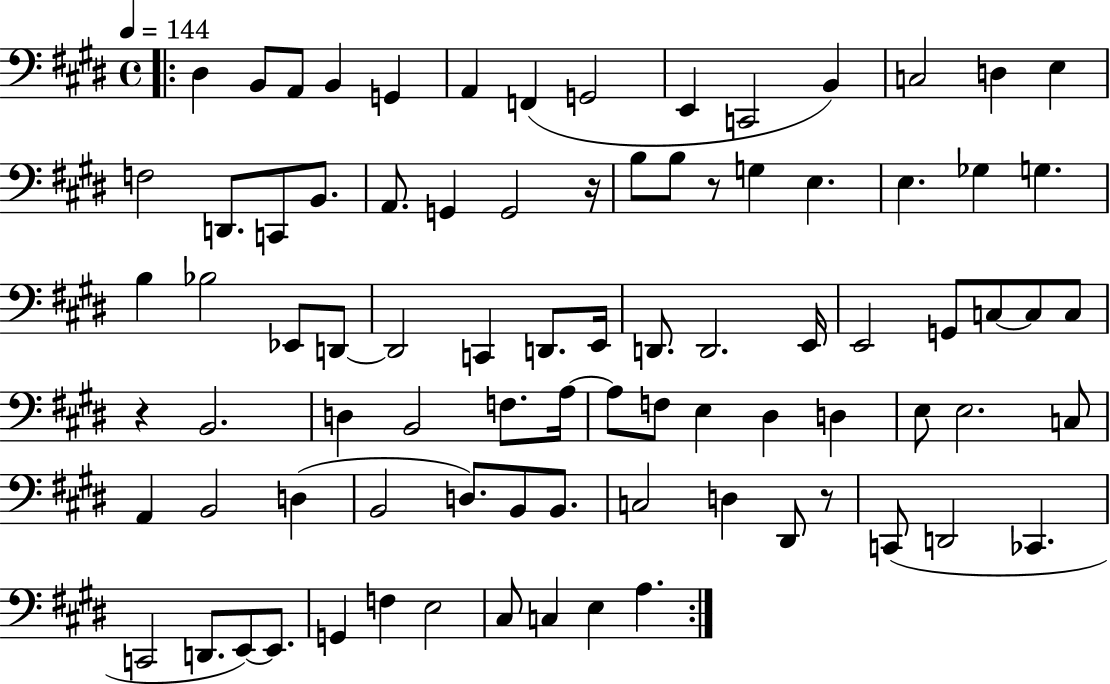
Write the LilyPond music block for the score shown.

{
  \clef bass
  \time 4/4
  \defaultTimeSignature
  \key e \major
  \tempo 4 = 144
  \repeat volta 2 { \bar ".|:" dis4 b,8 a,8 b,4 g,4 | a,4 f,4( g,2 | e,4 c,2 b,4) | c2 d4 e4 | \break f2 d,8. c,8 b,8. | a,8. g,4 g,2 r16 | b8 b8 r8 g4 e4. | e4. ges4 g4. | \break b4 bes2 ees,8 d,8~ | d,2 c,4 d,8. e,16 | d,8. d,2. e,16 | e,2 g,8 c8~ c8 c8 | \break r4 b,2. | d4 b,2 f8. a16~ | a8 f8 e4 dis4 d4 | e8 e2. c8 | \break a,4 b,2 d4( | b,2 d8.) b,8 b,8. | c2 d4 dis,8 r8 | c,8( d,2 ces,4. | \break c,2 d,8. e,8~) e,8. | g,4 f4 e2 | cis8 c4 e4 a4. | }
}